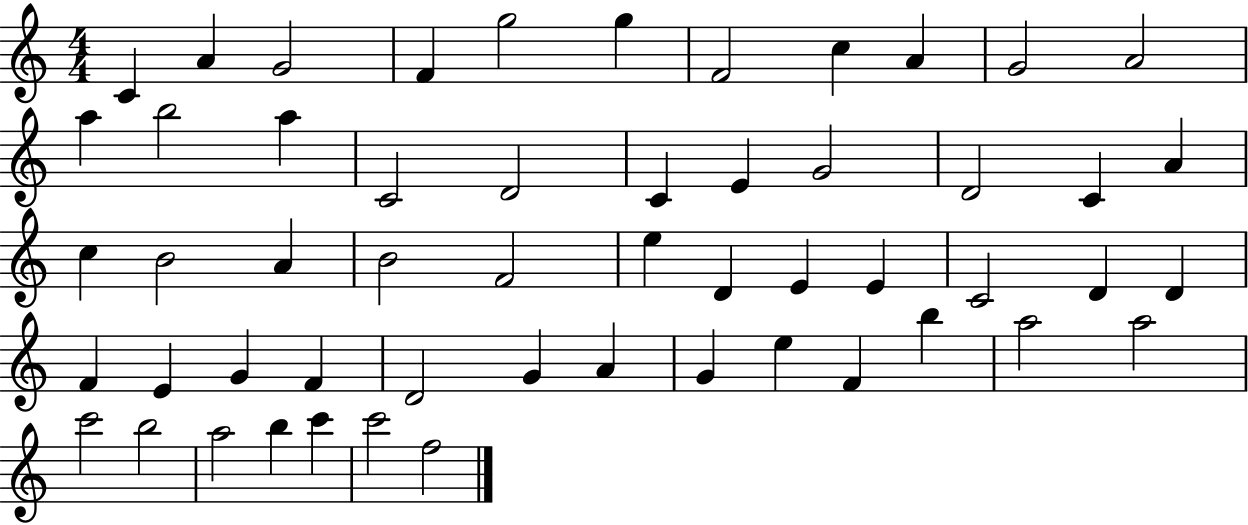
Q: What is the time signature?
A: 4/4